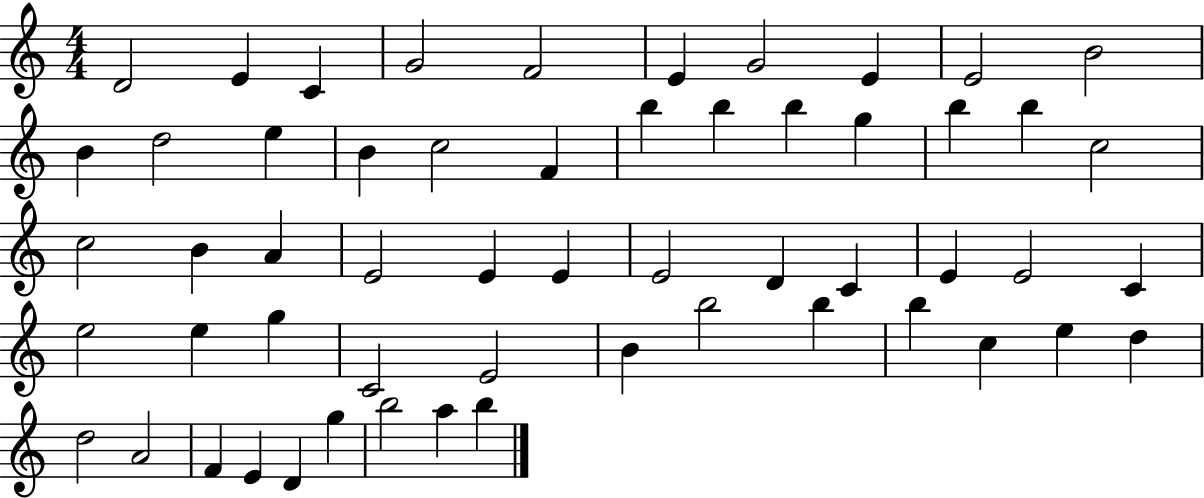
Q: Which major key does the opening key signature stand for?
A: C major